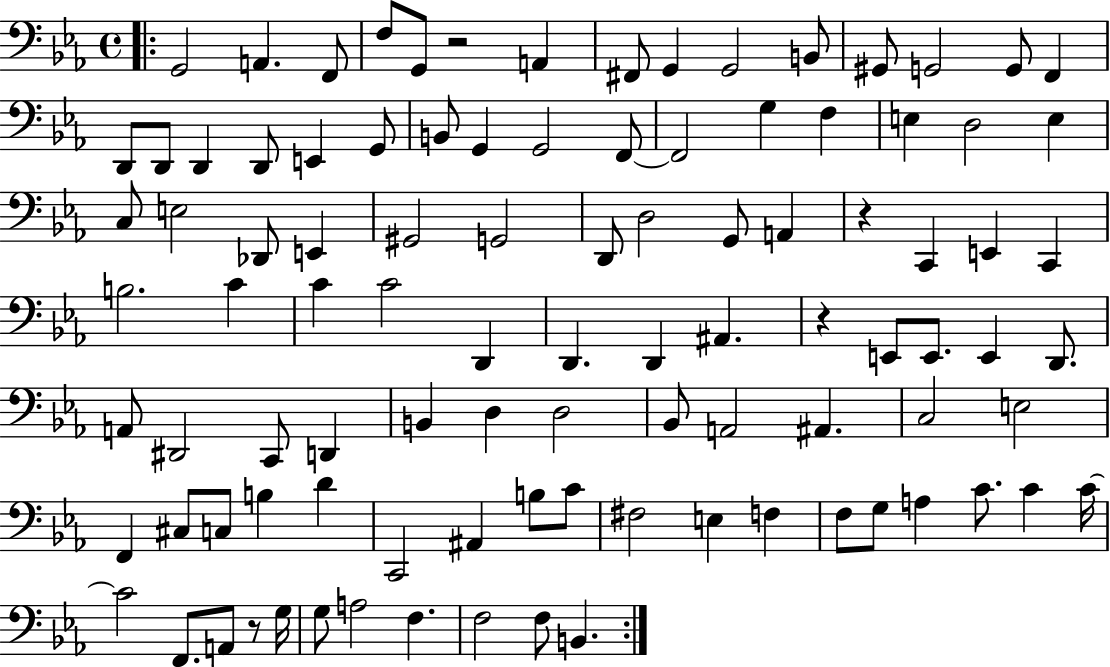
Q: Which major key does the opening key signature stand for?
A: Eb major